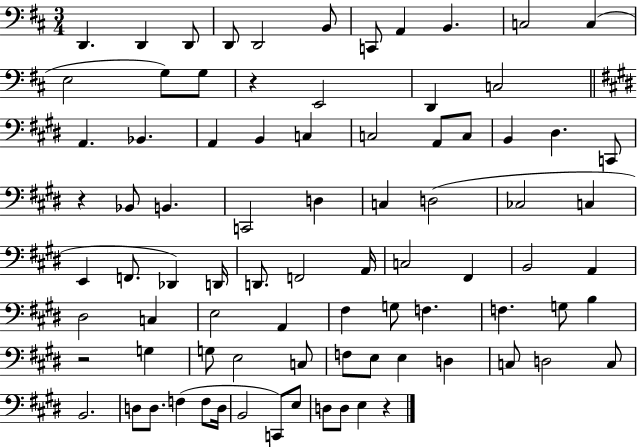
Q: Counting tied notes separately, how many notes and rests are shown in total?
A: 84